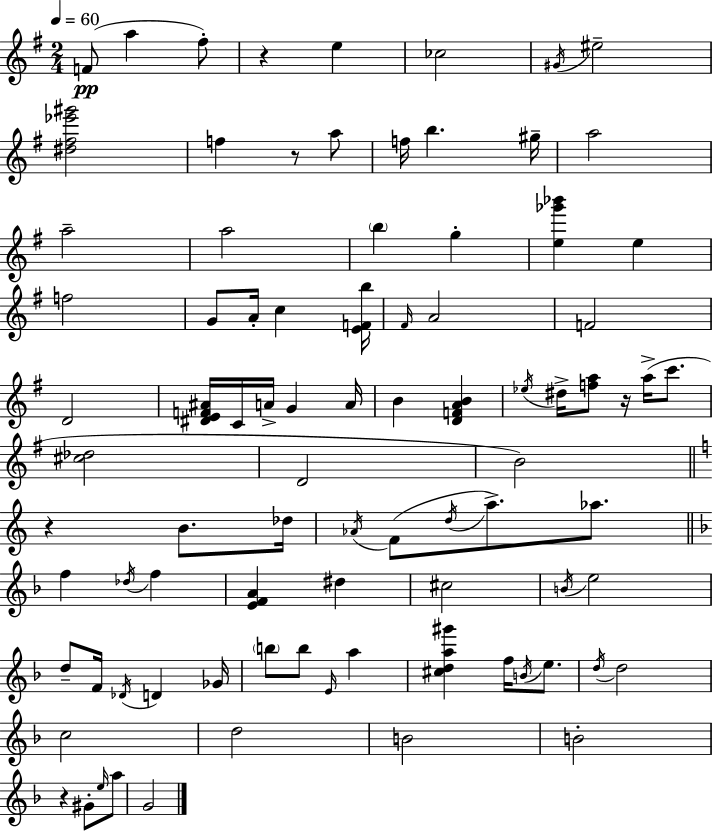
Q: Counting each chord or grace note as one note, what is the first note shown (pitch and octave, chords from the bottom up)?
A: F4